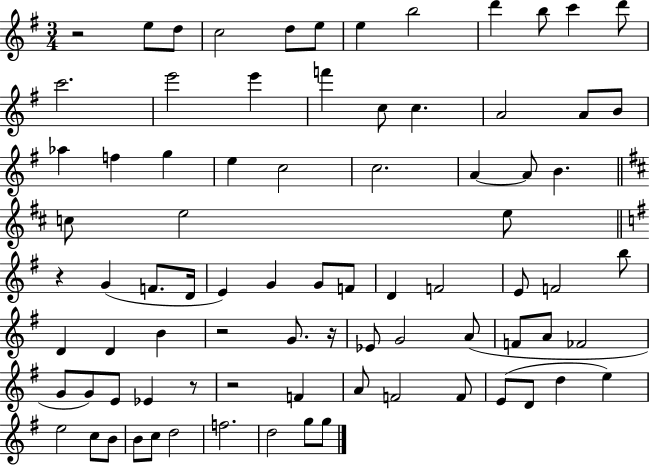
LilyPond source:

{
  \clef treble
  \numericTimeSignature
  \time 3/4
  \key g \major
  r2 e''8 d''8 | c''2 d''8 e''8 | e''4 b''2 | d'''4 b''8 c'''4 d'''8 | \break c'''2. | e'''2 e'''4 | f'''4 c''8 c''4. | a'2 a'8 b'8 | \break aes''4 f''4 g''4 | e''4 c''2 | c''2. | a'4~ a'8 b'4. | \break \bar "||" \break \key d \major c''8 e''2 e''8 | \bar "||" \break \key e \minor r4 g'4( f'8. d'16 | e'4) g'4 g'8 f'8 | d'4 f'2 | e'8 f'2 b''8 | \break d'4 d'4 b'4 | r2 g'8. r16 | ees'8 g'2 a'8( | f'8 a'8 fes'2 | \break g'8 g'8) e'8 ees'4 r8 | r2 f'4 | a'8 f'2 f'8 | e'8( d'8 d''4 e''4) | \break e''2 c''8 b'8 | b'8 c''8 d''2 | f''2. | d''2 g''8 g''8 | \break \bar "|."
}